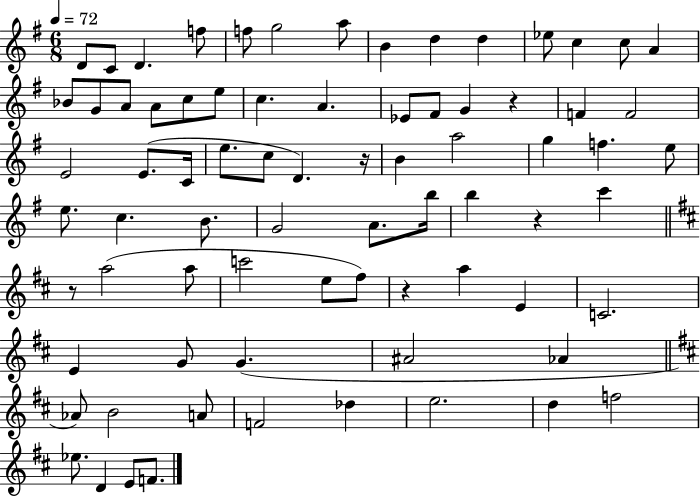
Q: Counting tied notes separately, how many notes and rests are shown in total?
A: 76